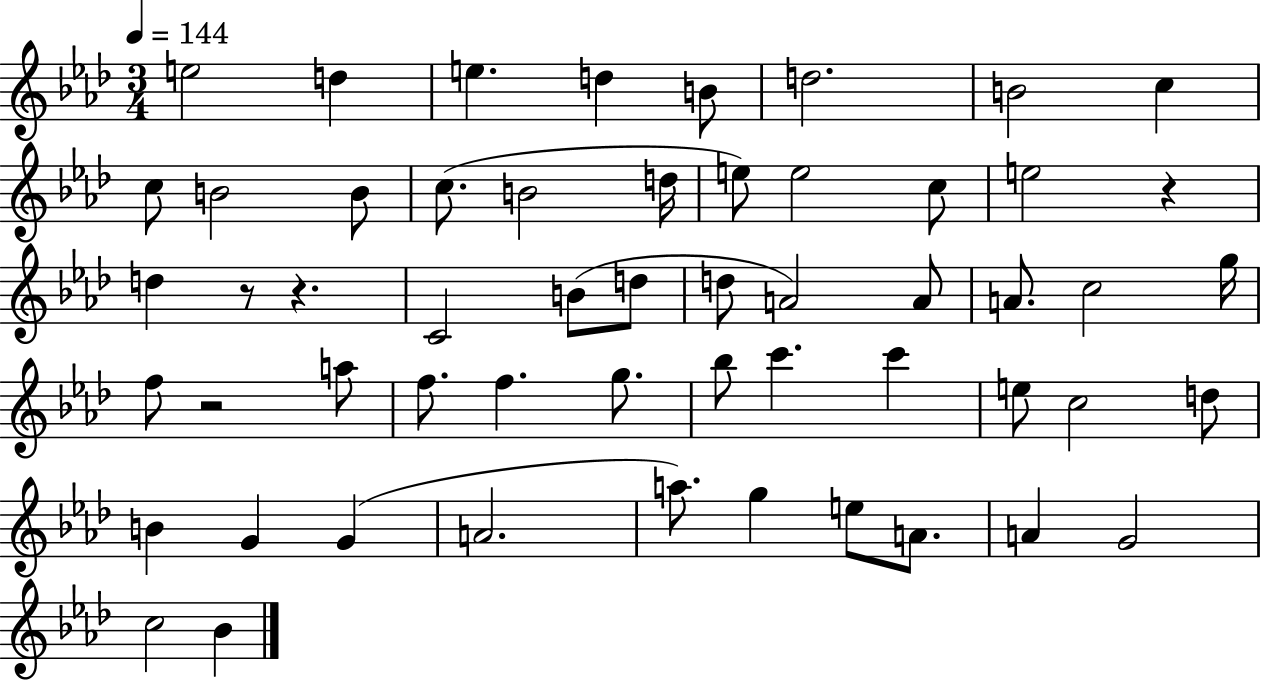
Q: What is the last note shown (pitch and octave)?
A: Bb4